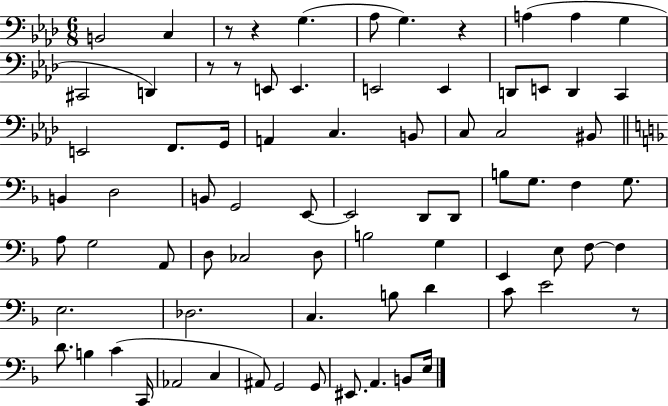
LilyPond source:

{
  \clef bass
  \numericTimeSignature
  \time 6/8
  \key aes \major
  b,2 c4 | r8 r4 g4.( | aes8 g4.) r4 | a4( a4 g4 | \break cis,2 d,4) | r8 r8 e,8 e,4. | e,2 e,4 | d,8 e,8 d,4 c,4 | \break e,2 f,8. g,16 | a,4 c4. b,8 | c8 c2 bis,8 | \bar "||" \break \key f \major b,4 d2 | b,8 g,2 e,8~ | e,2 d,8 d,8 | b8 g8. f4 g8. | \break a8 g2 a,8 | d8 ces2 d8 | b2 g4 | e,4 e8 f8~ f4 | \break e2. | des2. | c4. b8 d'4 | c'8 e'2 r8 | \break d'8. b4 c'4( c,16 | aes,2 c4 | ais,8) g,2 g,8 | eis,8. a,4. b,8 e16 | \break \bar "|."
}